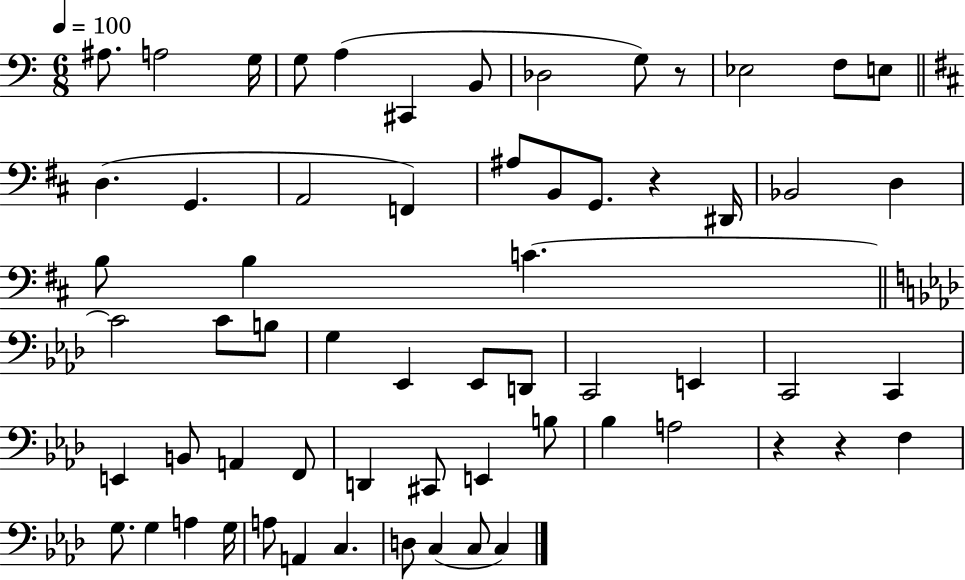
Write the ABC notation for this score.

X:1
T:
M:6/8
L:1/8
Q:1/4=100
K:C clef=bass
^A,3/2 =A,4 G,/2 | G, (A,2 ^C,,2 B,, | _D,4 G,) z | _E,4 F, =E, ||
K:Bm clef=bass
(D,3 G,,3 | A,,4 =F,,2) | ^A, B,, G,,3/2 z2 ^D,,/2 | _B,,4 D,2 |
B, B,2 =C3- ||
K:Fm clef=bass
C4 C =B, | G,2 E,,2 E,, =D,, | C,,4 =E,,2 | C,,4 C,,2 |
=E,,2 =B,, =A,,2 F,, | =D,,2 ^C,, =E,,2 =B, | B,2 =A,4 | z2 z2 F,2 |
G,3/2 G,2 =A,2 G,/2 | =A, =A,,2 C,3 | =D, (C,2 C, C,2) |]